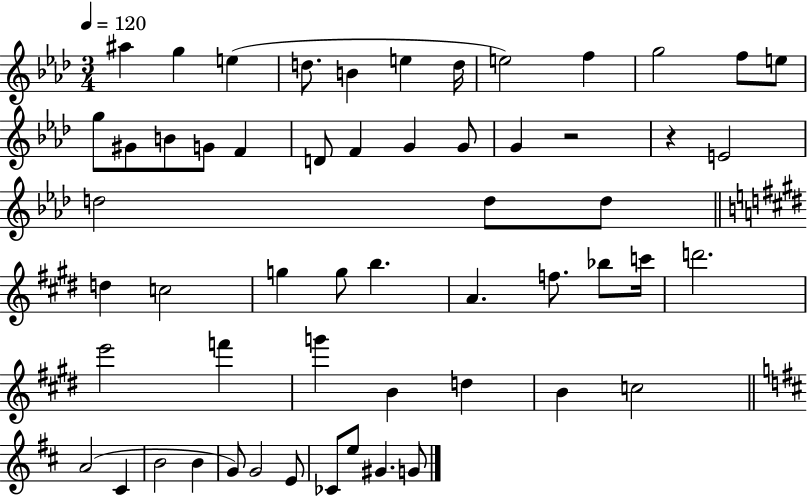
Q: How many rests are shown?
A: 2